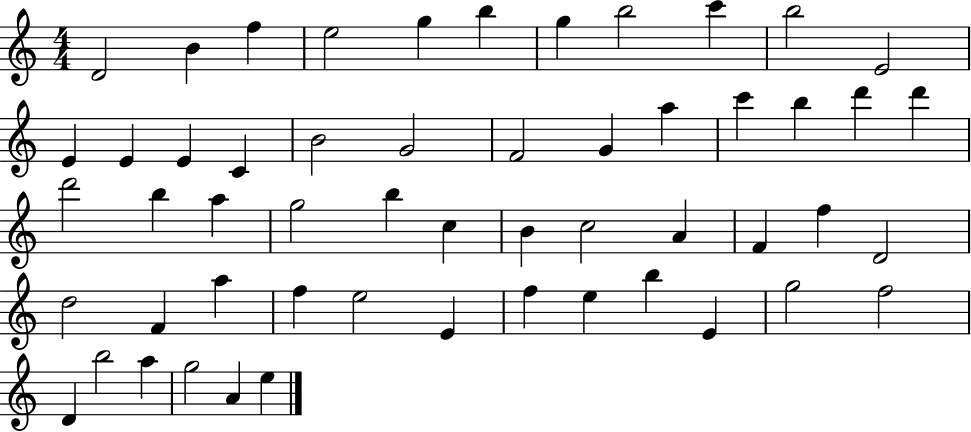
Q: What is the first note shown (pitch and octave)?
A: D4